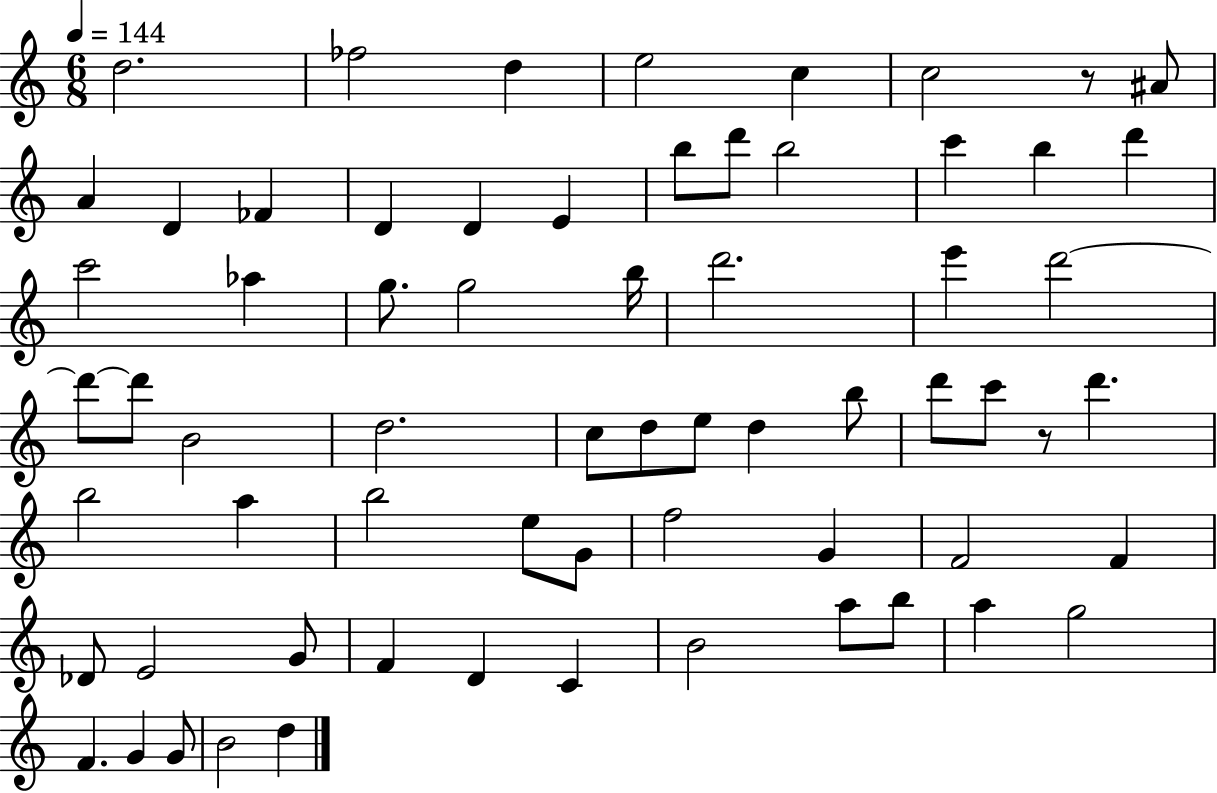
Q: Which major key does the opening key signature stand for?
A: C major